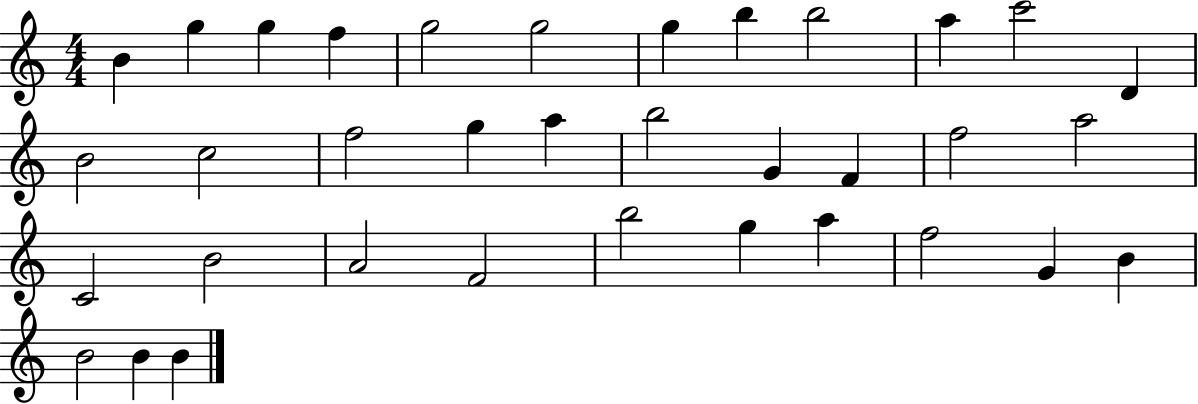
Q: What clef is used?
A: treble